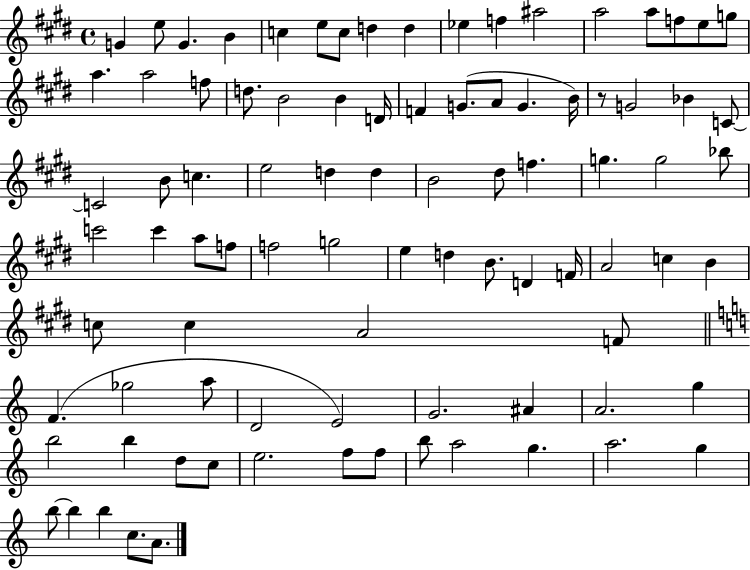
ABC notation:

X:1
T:
M:C
L:1/8
K:E
=G2 e =G3 B2 | =c2 e =c =d2 =d2 | _e2 =f2 ^a4 | a4 a =f e =g |
a3 a4 =f | =d3/2 B4 B2 =D/2 | =F2 (=G3/2 A =G3 B/2) | z =G4 _B2 =C- |
=C4 B =c3 | e4 =d2 =d2 | B4 d =f3 | =g3 =g4 _b |
=c'4 =c'2 a =f | =f4 =g4 | e2 =d2 B3/2 =D2 =F/2 | A4 =c2 B2 |
=c =c2 A4 =F ||
K:Am
(F3 _g4 a | D4 E4) | G6 ^A2 | A6 g2 |
b4 b2 d c | e6 f f | b a4 g3 | a6 g2 |
b- b2 b2 c3/2 A3/2 |]